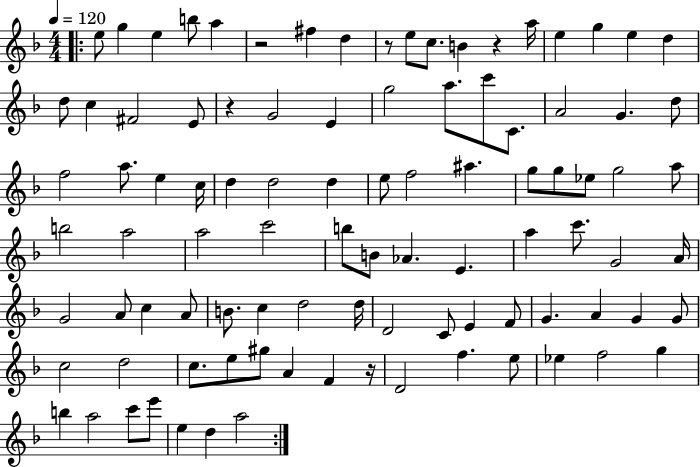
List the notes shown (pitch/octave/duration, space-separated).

E5/e G5/q E5/q B5/e A5/q R/h F#5/q D5/q R/e E5/e C5/e. B4/q R/q A5/s E5/q G5/q E5/q D5/q D5/e C5/q F#4/h E4/e R/q G4/h E4/q G5/h A5/e. C6/e C4/e. A4/h G4/q. D5/e F5/h A5/e. E5/q C5/s D5/q D5/h D5/q E5/e F5/h A#5/q. G5/e G5/e Eb5/e G5/h A5/e B5/h A5/h A5/h C6/h B5/e B4/e Ab4/q. E4/q. A5/q C6/e. G4/h A4/s G4/h A4/e C5/q A4/e B4/e. C5/q D5/h D5/s D4/h C4/e E4/q F4/e G4/q. A4/q G4/q G4/e C5/h D5/h C5/e. E5/e G#5/e A4/q F4/q R/s D4/h F5/q. E5/e Eb5/q F5/h G5/q B5/q A5/h C6/e E6/e E5/q D5/q A5/h